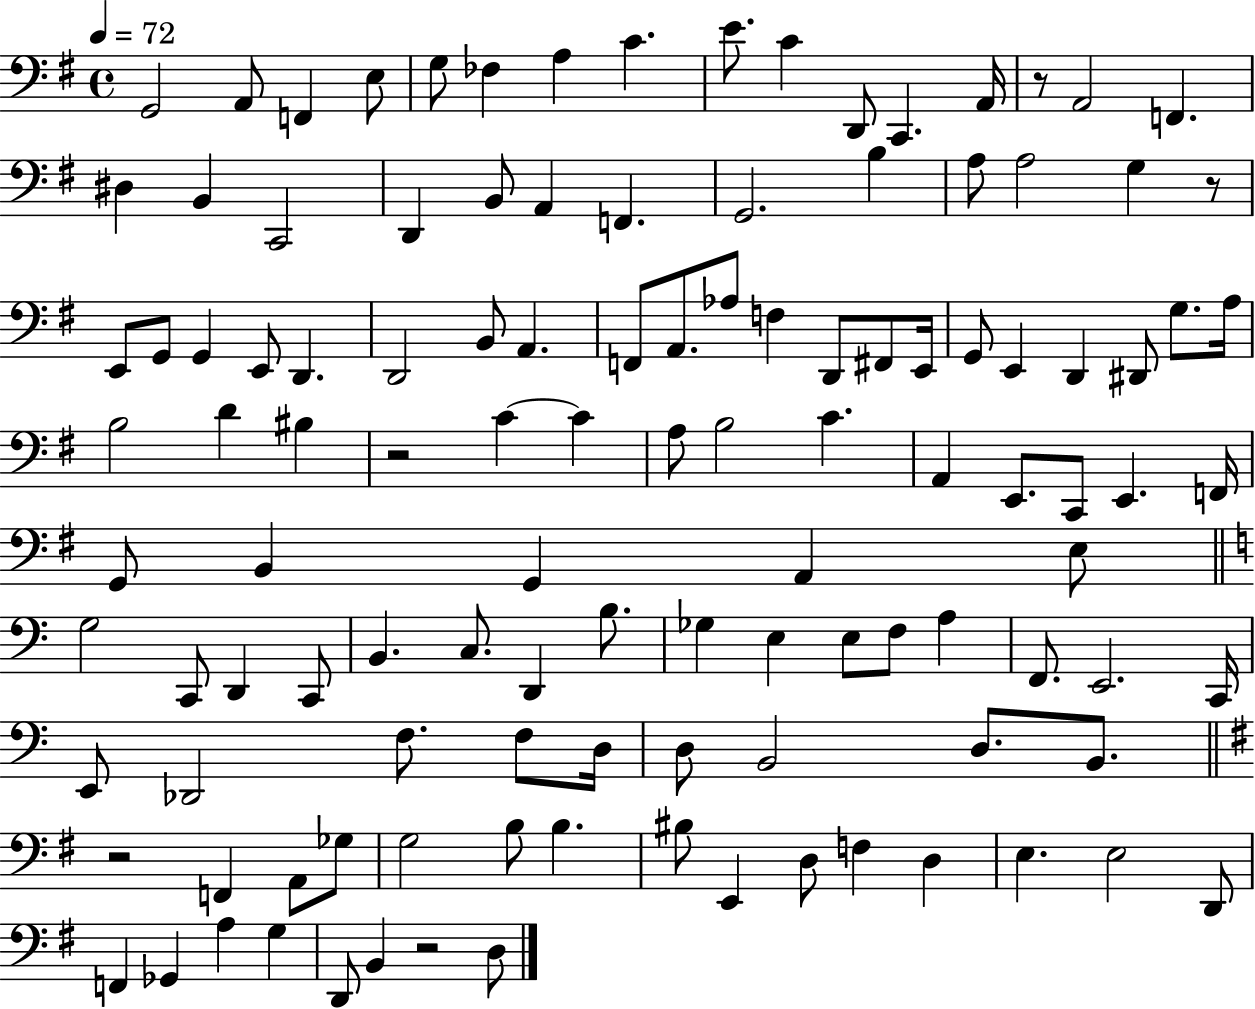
G2/h A2/e F2/q E3/e G3/e Fb3/q A3/q C4/q. E4/e. C4/q D2/e C2/q. A2/s R/e A2/h F2/q. D#3/q B2/q C2/h D2/q B2/e A2/q F2/q. G2/h. B3/q A3/e A3/h G3/q R/e E2/e G2/e G2/q E2/e D2/q. D2/h B2/e A2/q. F2/e A2/e. Ab3/e F3/q D2/e F#2/e E2/s G2/e E2/q D2/q D#2/e G3/e. A3/s B3/h D4/q B#3/q R/h C4/q C4/q A3/e B3/h C4/q. A2/q E2/e. C2/e E2/q. F2/s G2/e B2/q G2/q A2/q E3/e G3/h C2/e D2/q C2/e B2/q. C3/e. D2/q B3/e. Gb3/q E3/q E3/e F3/e A3/q F2/e. E2/h. C2/s E2/e Db2/h F3/e. F3/e D3/s D3/e B2/h D3/e. B2/e. R/h F2/q A2/e Gb3/e G3/h B3/e B3/q. B#3/e E2/q D3/e F3/q D3/q E3/q. E3/h D2/e F2/q Gb2/q A3/q G3/q D2/e B2/q R/h D3/e